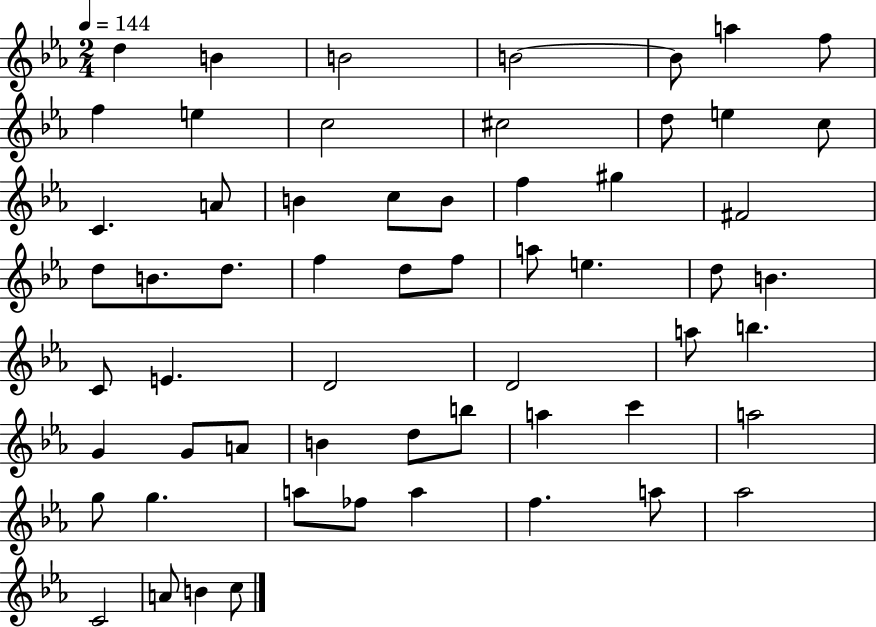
X:1
T:
M:2/4
L:1/8
Q:1/4=144
K:Eb
d2 =B2 | =B4 | =B4- | =B =a2 f |
f2 =e2 | c4 | ^c4 | d =e2 c |
C3 =A | =B2 c =B | f2 ^g2 | ^F4 |
d =B3/2 d3/2 | f2 d f | =a =e3 | d =B3 |
C =E3 | D4 | D4 | =a =b3 |
G2 G =A | =B2 d =b | =a2 c'2 | =a4 |
g g3 | =a _f =a2 | f3 =a | a4 |
C4 | =A =B2 c |]